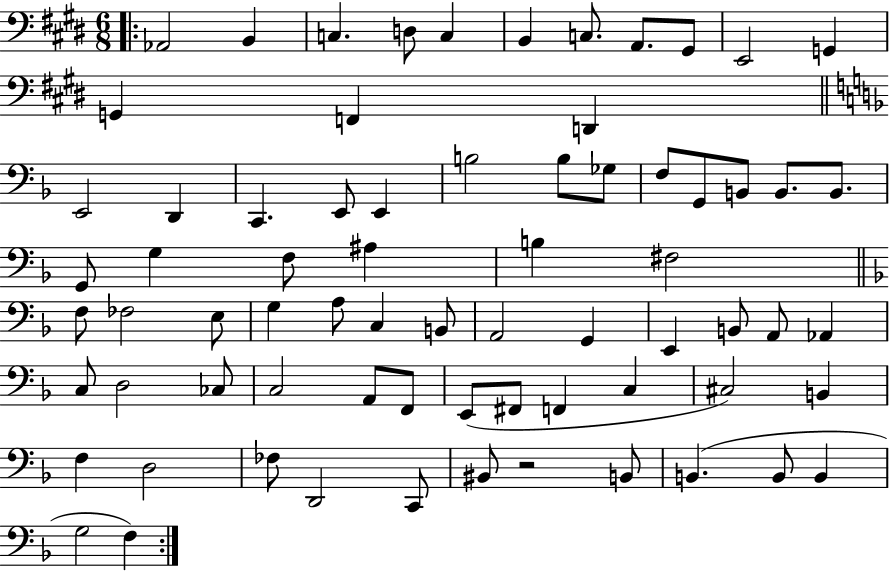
Ab2/h B2/q C3/q. D3/e C3/q B2/q C3/e. A2/e. G#2/e E2/h G2/q G2/q F2/q D2/q E2/h D2/q C2/q. E2/e E2/q B3/h B3/e Gb3/e F3/e G2/e B2/e B2/e. B2/e. G2/e G3/q F3/e A#3/q B3/q F#3/h F3/e Fb3/h E3/e G3/q A3/e C3/q B2/e A2/h G2/q E2/q B2/e A2/e Ab2/q C3/e D3/h Cb3/e C3/h A2/e F2/e E2/e F#2/e F2/q C3/q C#3/h B2/q F3/q D3/h Fb3/e D2/h C2/e B#2/e R/h B2/e B2/q. B2/e B2/q G3/h F3/q